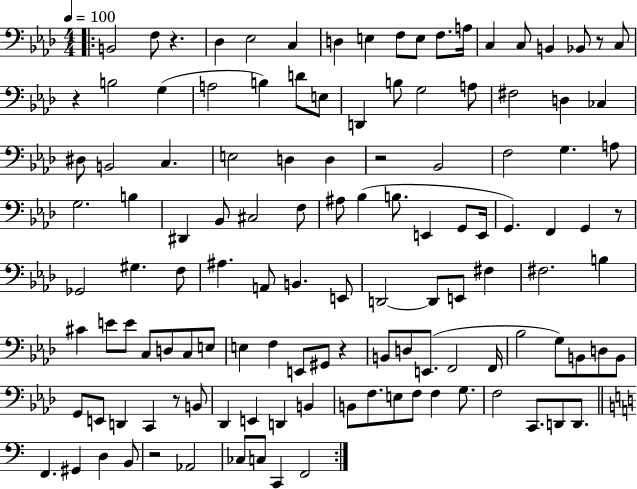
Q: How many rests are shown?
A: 8